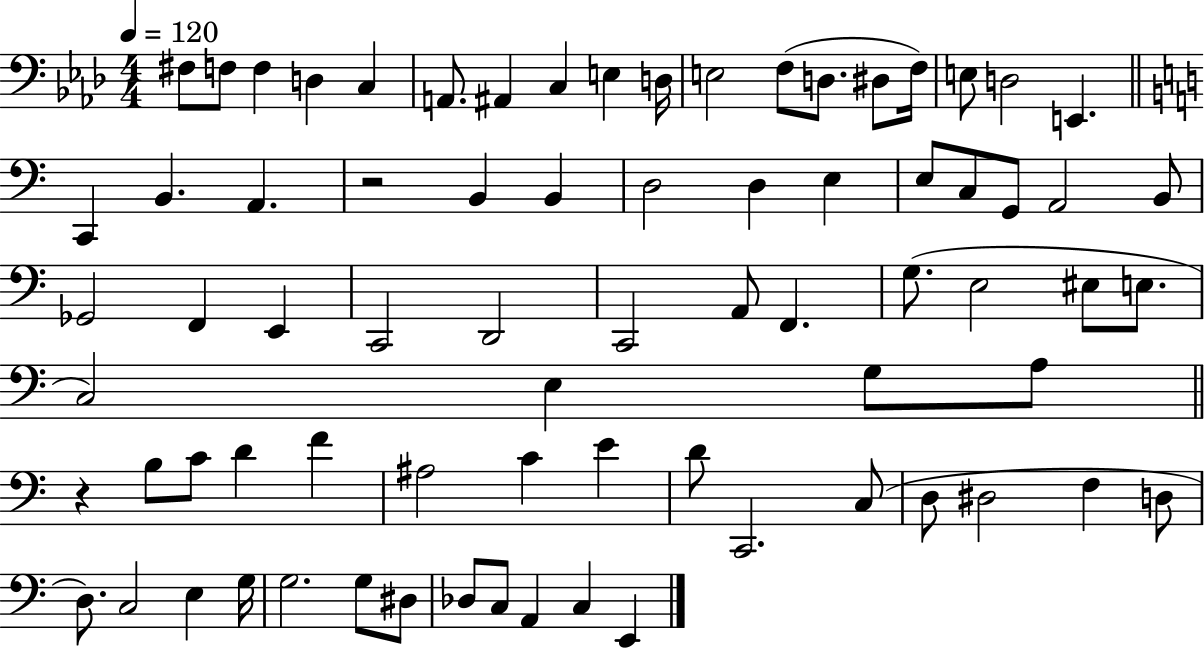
{
  \clef bass
  \numericTimeSignature
  \time 4/4
  \key aes \major
  \tempo 4 = 120
  fis8 f8 f4 d4 c4 | a,8. ais,4 c4 e4 d16 | e2 f8( d8. dis8 f16) | e8 d2 e,4. | \break \bar "||" \break \key c \major c,4 b,4. a,4. | r2 b,4 b,4 | d2 d4 e4 | e8 c8 g,8 a,2 b,8 | \break ges,2 f,4 e,4 | c,2 d,2 | c,2 a,8 f,4. | g8.( e2 eis8 e8. | \break c2) e4 g8 a8 | \bar "||" \break \key c \major r4 b8 c'8 d'4 f'4 | ais2 c'4 e'4 | d'8 c,2. c8( | d8 dis2 f4 d8 | \break d8.) c2 e4 g16 | g2. g8 dis8 | des8 c8 a,4 c4 e,4 | \bar "|."
}